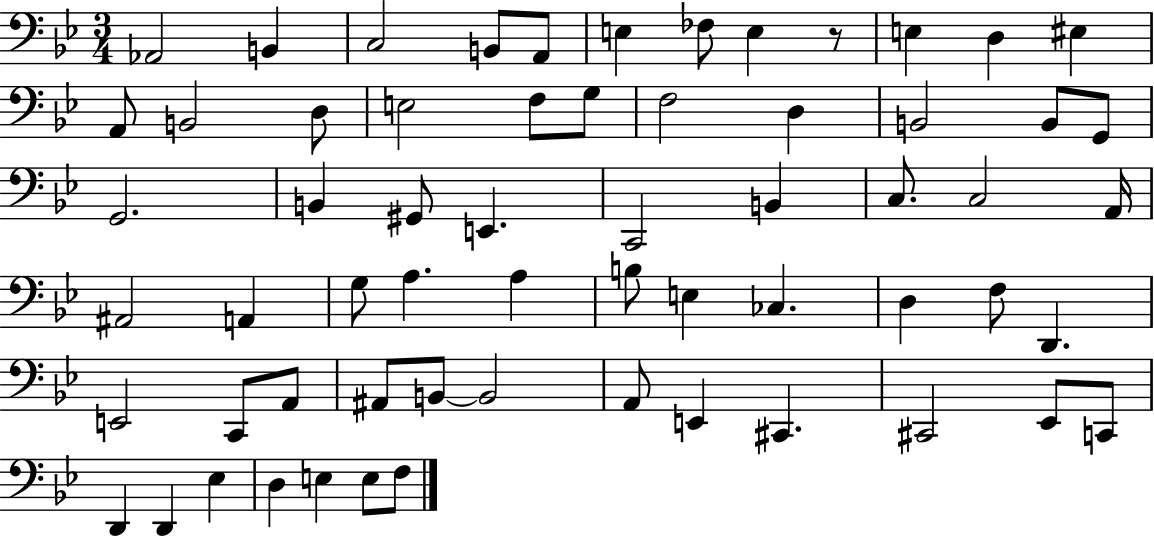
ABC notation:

X:1
T:
M:3/4
L:1/8
K:Bb clef=bass
_A,,4 =B,,2 | C,4 =B,, A,, | =E,2 _F, =E,2 z | =E,2 D,2 ^E,2 |
A,, =B,,4 D, | =E,4 F, G, | F,4 D,2 | =B,,4 =B,, G,, |
G,,6 | =B,,2 ^G,, =E,,3 | C,,4 =B,,2 | C,3/2 C,4 A,,/2 |
^A,,4 =A,,2 | G, A,3 A,2 | =B, =E,2 _C,3 | D,2 F, D,,3 |
=E,,4 C,, A,, | ^A,, =B,,- =B,,4 | A,, =E,,2 ^C,,3 | ^C,,4 E,, =C,, |
D,,2 D,,2 E,2 | D,2 =E,2 =E, F, |]